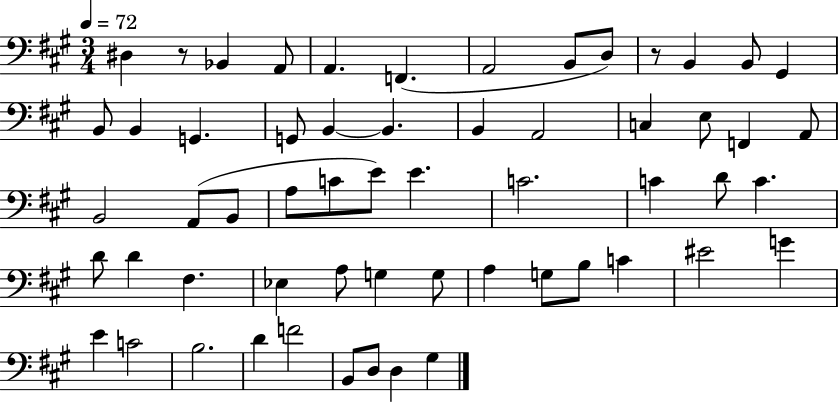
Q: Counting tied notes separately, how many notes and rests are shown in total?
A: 58